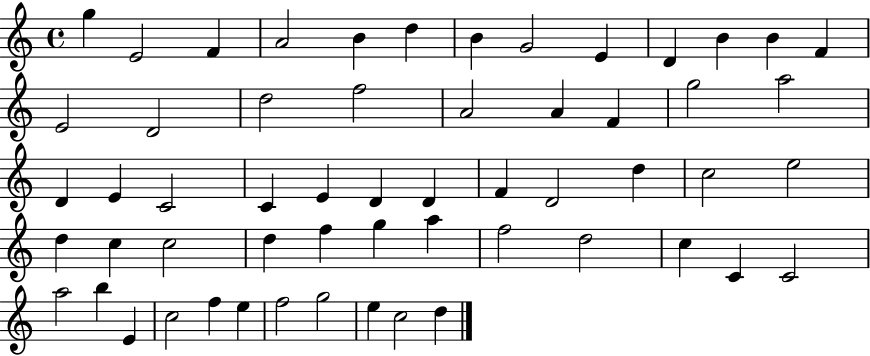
X:1
T:
M:C
L:1/8
K:C
g2 E4 F2 | A4 B2 d2 | B2 G4 E2 | D2 B2 B2 F2 |
E4 D4 | d4 f4 | A4 A2 F2 | g4 a4 |
D2 E2 C4 | C2 E2 D2 D2 | F2 D4 d2 | c4 e4 |
d2 c2 c4 | d2 f2 g2 a2 | f4 d4 | c2 C2 C4 |
a4 b2 E2 | c4 f2 e2 | f4 g4 | e2 c4 d2 |]